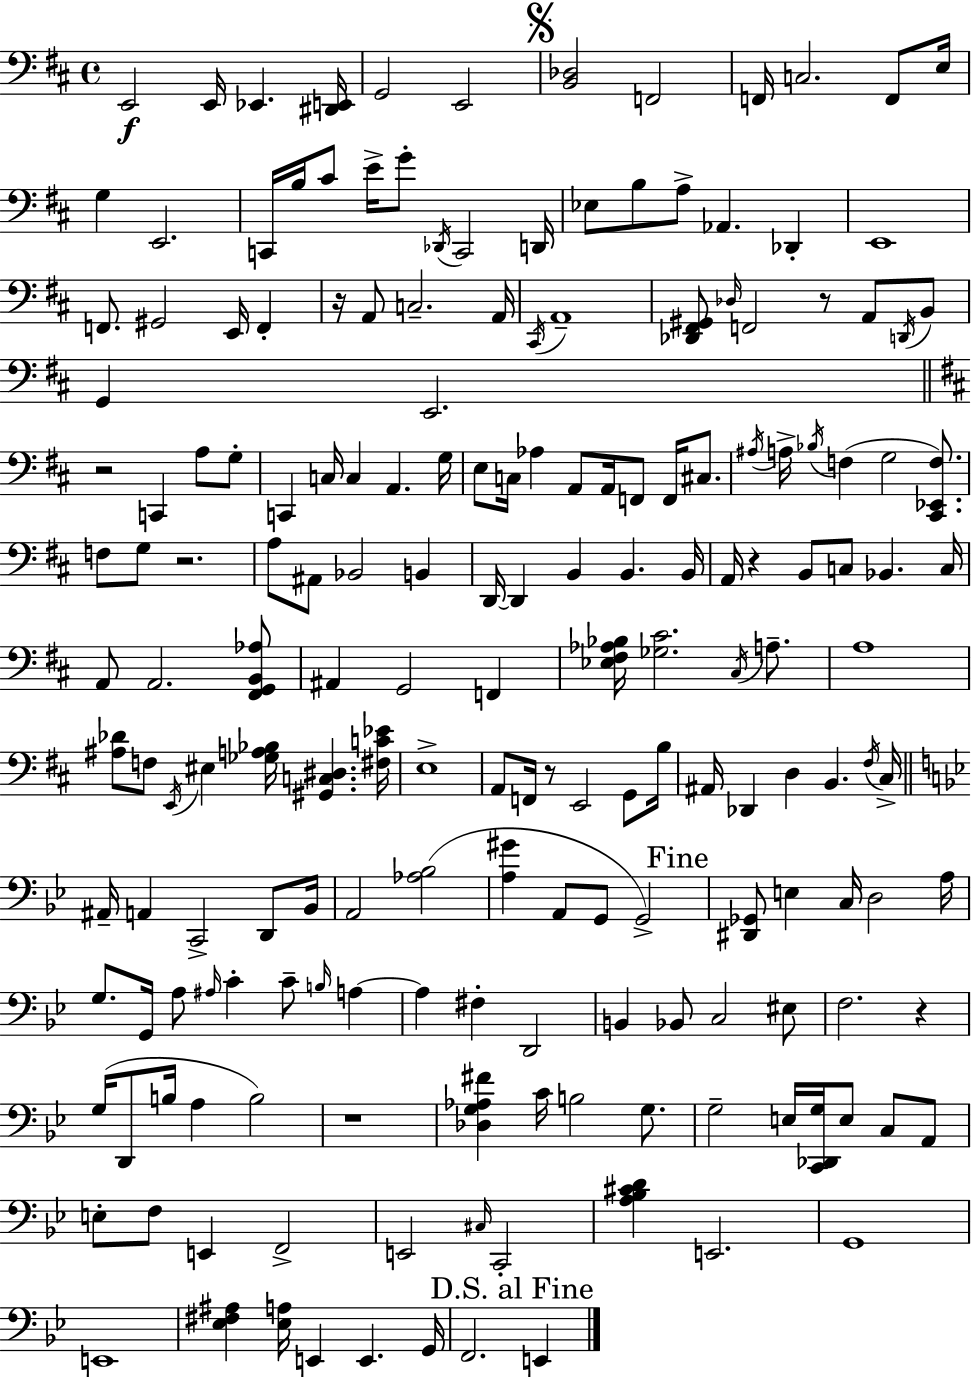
E2/h E2/s Eb2/q. [D#2,E2]/s G2/h E2/h [B2,Db3]/h F2/h F2/s C3/h. F2/e E3/s G3/q E2/h. C2/s B3/s C#4/e E4/s G4/e {Db2/s} C2/h D2/s Eb3/e B3/e A3/e Ab2/q. Db2/q E2/w F2/e. G#2/h E2/s F2/q R/s A2/e C3/h. A2/s {C#2/s} A2/w [Db2,F#2,G#2]/e {Db3/s} F2/h R/e A2/e {D2/s} B2/e G2/q E2/h. R/h C2/q A3/e G3/e C2/q C3/s C3/q A2/q. G3/s E3/e C3/s Ab3/q A2/e A2/s F2/e F2/s C#3/e. {A#3/s} A3/s {Bb3/s} F3/q G3/h [C#2,Eb2,F3]/e. F3/e G3/e R/h. A3/e A#2/e Bb2/h B2/q D2/s D2/q B2/q B2/q. B2/s A2/s R/q B2/e C3/e Bb2/q. C3/s A2/e A2/h. [F#2,G2,B2,Ab3]/e A#2/q G2/h F2/q [Eb3,F#3,Ab3,Bb3]/s [Gb3,C#4]/h. {C#3/s} A3/e. A3/w [A#3,Db4]/e F3/e {E2/s} E#3/q [Gb3,A3,Bb3]/s [G#2,C3,D#3]/q. [F#3,C4,Eb4]/s E3/w A2/e F2/s R/e E2/h G2/e B3/s A#2/s Db2/q D3/q B2/q. {F#3/s} C#3/s A#2/s A2/q C2/h D2/e Bb2/s A2/h [Ab3,Bb3]/h [A3,G#4]/q A2/e G2/e G2/h [D#2,Gb2]/e E3/q C3/s D3/h A3/s G3/e. G2/s A3/e {A#3/s} C4/q C4/e {B3/s} A3/q A3/q F#3/q D2/h B2/q Bb2/e C3/h E#3/e F3/h. R/q G3/s D2/e B3/s A3/q B3/h R/w [Db3,G3,Ab3,F#4]/q C4/s B3/h G3/e. G3/h E3/s [C2,Db2,G3]/s E3/e C3/e A2/e E3/e F3/e E2/q F2/h E2/h {C#3/s} C2/h [A3,Bb3,C#4,D4]/q E2/h. G2/w E2/w [Eb3,F#3,A#3]/q [Eb3,A3]/s E2/q E2/q. G2/s F2/h. E2/q